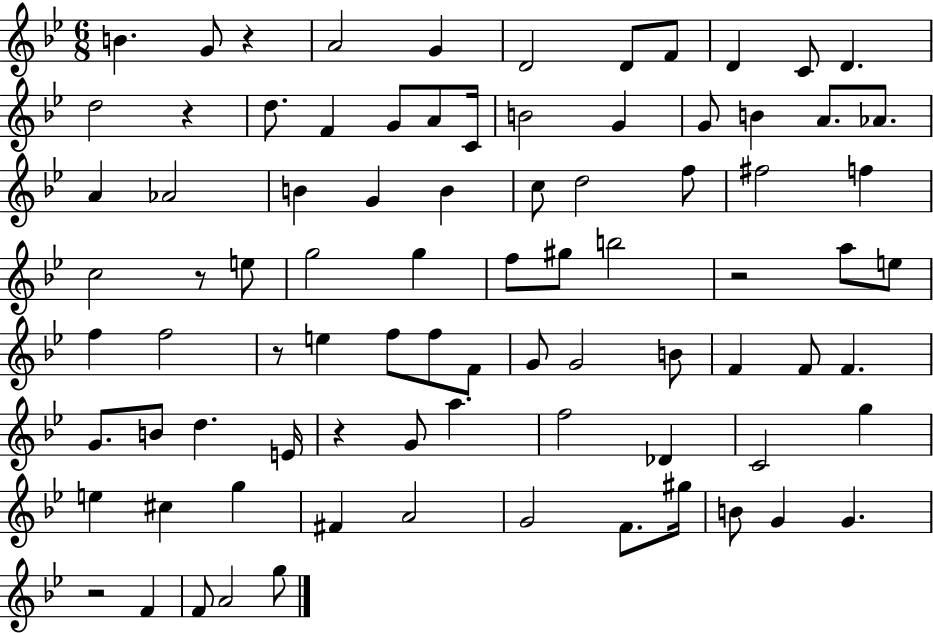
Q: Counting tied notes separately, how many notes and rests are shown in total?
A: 85